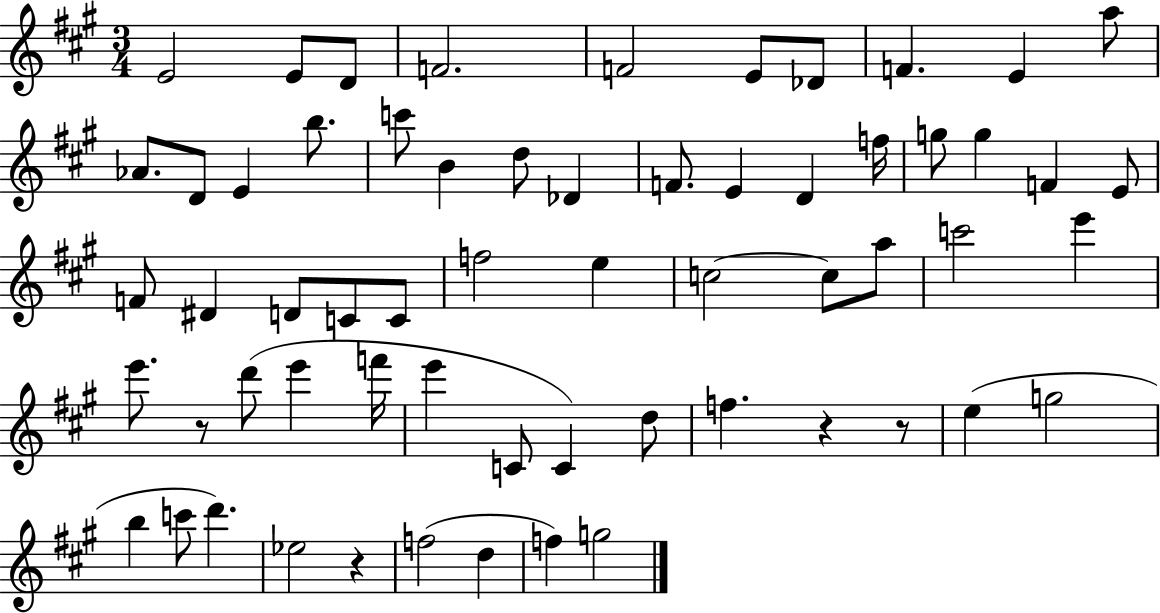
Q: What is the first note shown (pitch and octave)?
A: E4